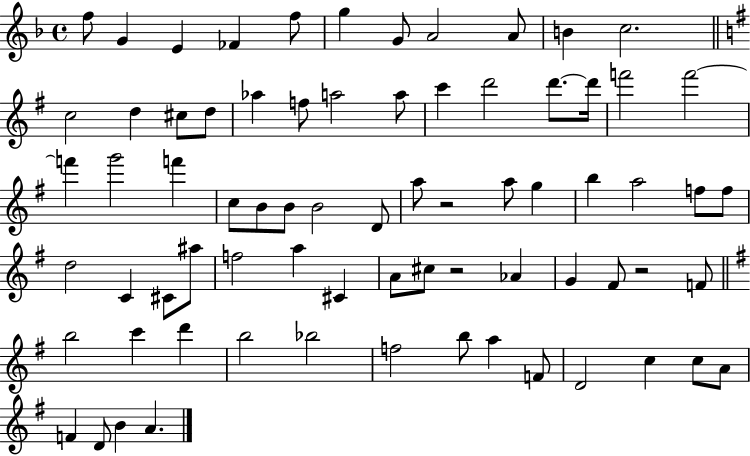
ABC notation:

X:1
T:
M:C
L:1/8
K:F
f G2 E2 _F2 =f | g2 G A4 A | =B2 c6 ||
K:G
c4 d2 ^c d | _a2 =f =a4 =a | c'2 d'4 d'3/2- d'/2 | =f'4 =f'4- |
=f'2 g'4 =f'2 | c B B B4 D | a z4 a g2 | b2 a4 =f =f |
d4 C2 ^C ^a | =f4 a2 ^C2 | A ^c z4 _A2 | G2 F z4 =F ||
K:G
b4 c'2 d'2 | b4 _b4 | =f4 b a2 =F | D4 c2 c A |
=F2 D B2 A3 |]